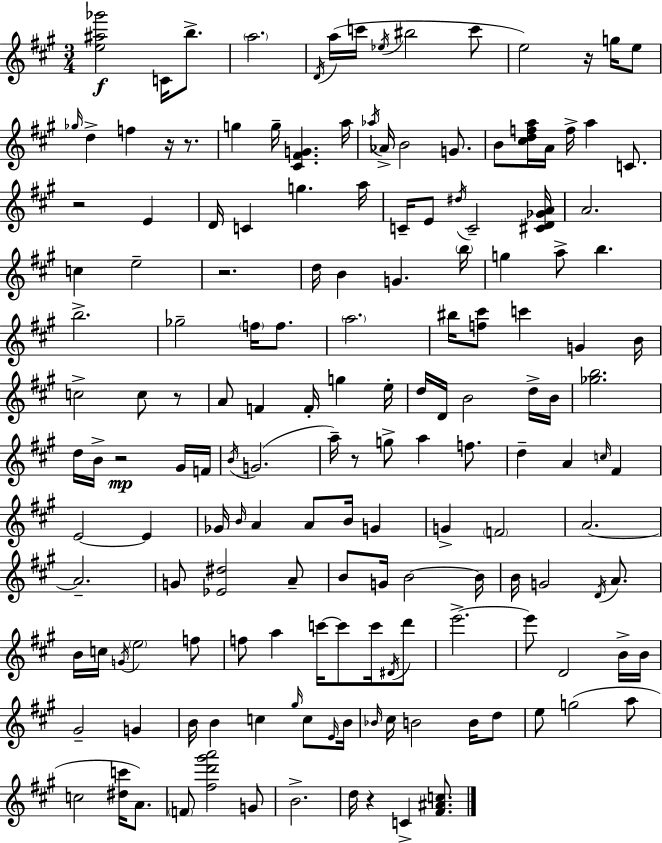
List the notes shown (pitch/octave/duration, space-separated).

[E5,A#5,Gb6]/h C4/s B5/e. A5/h. {D4/s} A5/s C6/s {Eb5/s} B#5/h C6/e E5/h R/s G5/s E5/e {Gb5/s} D5/q F5/q R/s R/e. G5/q G5/s [C#4,F#4,G4]/q. A5/s {Ab5/s} Ab4/s B4/h G4/e. B4/e [C#5,D5,F5,A5]/s A4/s F5/s A5/q C4/e. R/h E4/q D4/s C4/q G5/q. A5/s C4/s E4/e {D#5/s} C4/h [C#4,D4,Gb4,A4]/s A4/h. C5/q E5/h R/h. D5/s B4/q G4/q. B5/s G5/q A5/e B5/q. B5/h. Gb5/h F5/s F5/e. A5/h. B#5/s [F5,C#6]/e C6/q G4/q B4/s C5/h C5/e R/e A4/e F4/q F4/s G5/q E5/s D5/s D4/s B4/h D5/s B4/s [Gb5,B5]/h. D5/s B4/s R/h G#4/s F4/s {B4/s} G4/h. A5/s R/e G5/e A5/q F5/e. D5/q A4/q {C5/s} F#4/q E4/h E4/q Gb4/s {B4/s} A4/q A4/e B4/s G4/q G4/q F4/h A4/h. A4/h. G4/e [Eb4,D#5]/h A4/e B4/e G4/s B4/h B4/s B4/s G4/h {D4/s} A4/e. B4/s C5/s {G4/s} E5/h F5/e F5/e A5/q C6/s C6/e C6/s {D#4/s} D6/e E6/h. E6/e D4/h B4/s B4/s G#4/h G4/q B4/s B4/q C5/q {G#5/s} C5/e {E4/s} B4/s {Bb4/s} C#5/s B4/h B4/s D5/e E5/e G5/h A5/e C5/h [D#5,C6]/s A4/e. F4/e [F#5,D6,G#6,A6]/h G4/e B4/h. D5/s R/q C4/q [F#4,A#4,C5]/e.